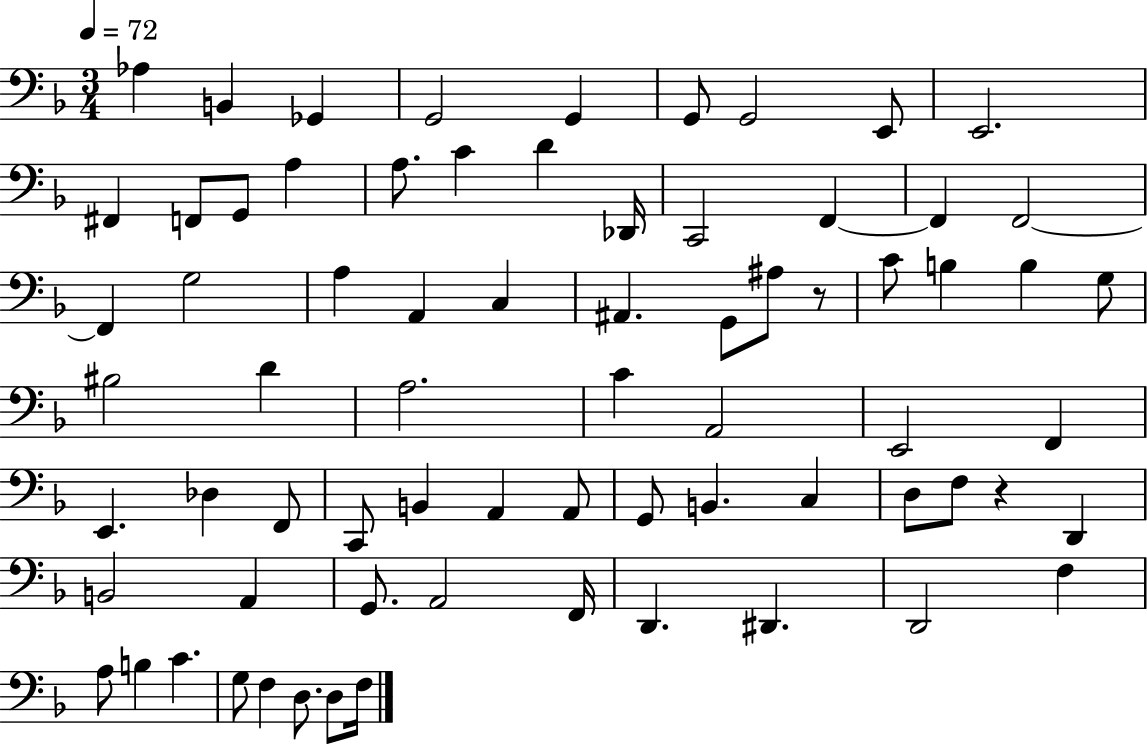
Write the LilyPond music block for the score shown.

{
  \clef bass
  \numericTimeSignature
  \time 3/4
  \key f \major
  \tempo 4 = 72
  aes4 b,4 ges,4 | g,2 g,4 | g,8 g,2 e,8 | e,2. | \break fis,4 f,8 g,8 a4 | a8. c'4 d'4 des,16 | c,2 f,4~ | f,4 f,2~ | \break f,4 g2 | a4 a,4 c4 | ais,4. g,8 ais8 r8 | c'8 b4 b4 g8 | \break bis2 d'4 | a2. | c'4 a,2 | e,2 f,4 | \break e,4. des4 f,8 | c,8 b,4 a,4 a,8 | g,8 b,4. c4 | d8 f8 r4 d,4 | \break b,2 a,4 | g,8. a,2 f,16 | d,4. dis,4. | d,2 f4 | \break a8 b4 c'4. | g8 f4 d8. d8 f16 | \bar "|."
}